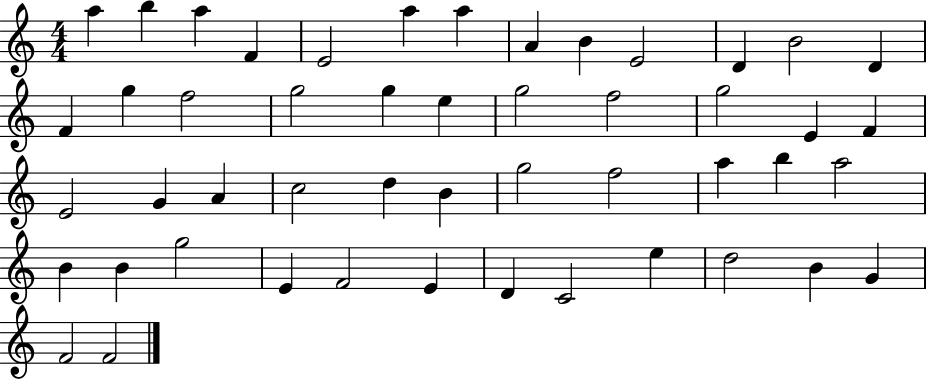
{
  \clef treble
  \numericTimeSignature
  \time 4/4
  \key c \major
  a''4 b''4 a''4 f'4 | e'2 a''4 a''4 | a'4 b'4 e'2 | d'4 b'2 d'4 | \break f'4 g''4 f''2 | g''2 g''4 e''4 | g''2 f''2 | g''2 e'4 f'4 | \break e'2 g'4 a'4 | c''2 d''4 b'4 | g''2 f''2 | a''4 b''4 a''2 | \break b'4 b'4 g''2 | e'4 f'2 e'4 | d'4 c'2 e''4 | d''2 b'4 g'4 | \break f'2 f'2 | \bar "|."
}